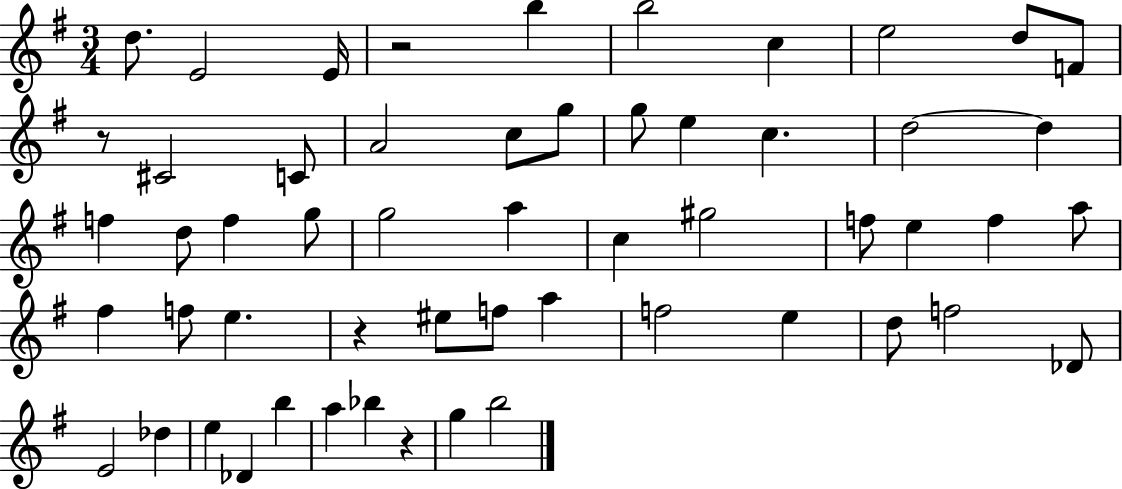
{
  \clef treble
  \numericTimeSignature
  \time 3/4
  \key g \major
  d''8. e'2 e'16 | r2 b''4 | b''2 c''4 | e''2 d''8 f'8 | \break r8 cis'2 c'8 | a'2 c''8 g''8 | g''8 e''4 c''4. | d''2~ d''4 | \break f''4 d''8 f''4 g''8 | g''2 a''4 | c''4 gis''2 | f''8 e''4 f''4 a''8 | \break fis''4 f''8 e''4. | r4 eis''8 f''8 a''4 | f''2 e''4 | d''8 f''2 des'8 | \break e'2 des''4 | e''4 des'4 b''4 | a''4 bes''4 r4 | g''4 b''2 | \break \bar "|."
}